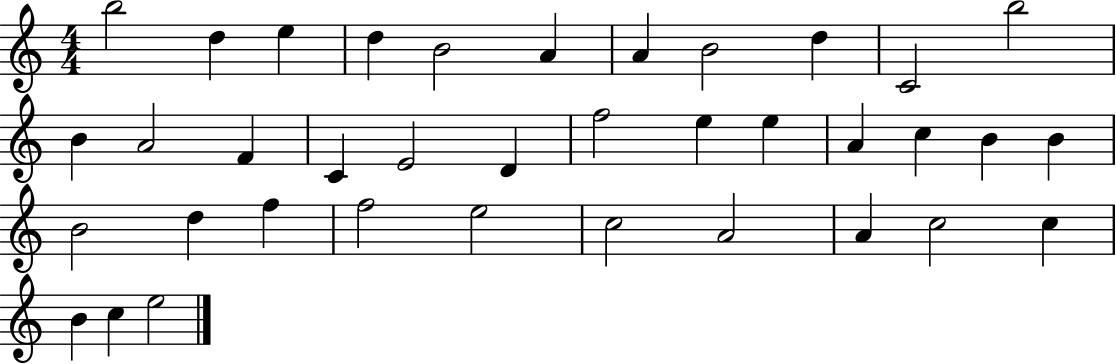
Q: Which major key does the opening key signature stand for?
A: C major